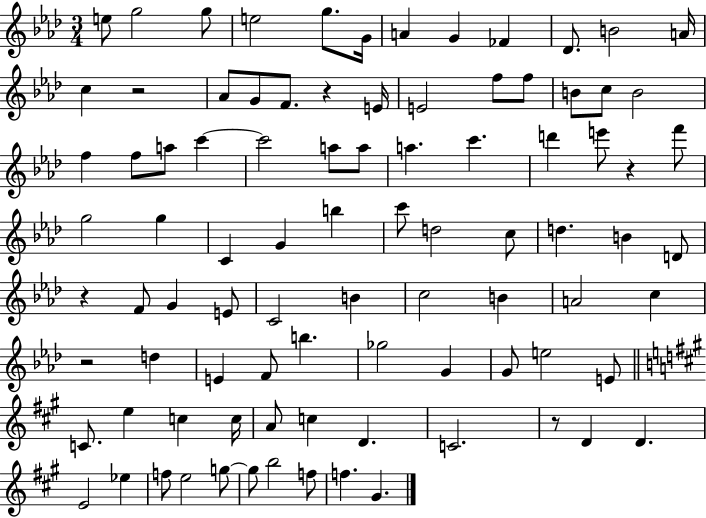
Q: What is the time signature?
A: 3/4